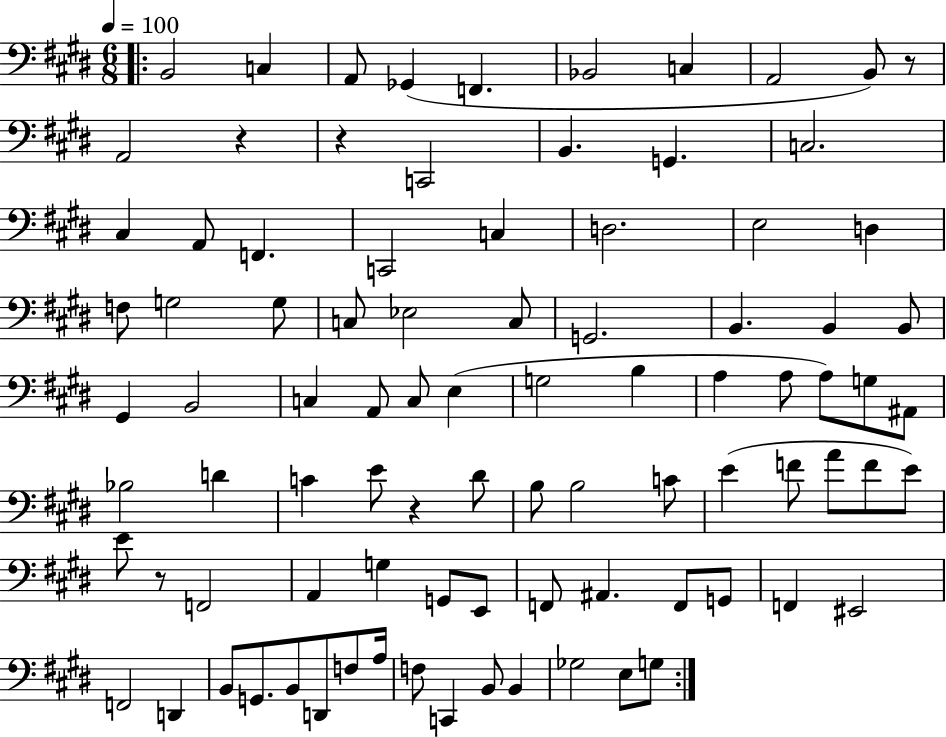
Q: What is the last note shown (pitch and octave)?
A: G3